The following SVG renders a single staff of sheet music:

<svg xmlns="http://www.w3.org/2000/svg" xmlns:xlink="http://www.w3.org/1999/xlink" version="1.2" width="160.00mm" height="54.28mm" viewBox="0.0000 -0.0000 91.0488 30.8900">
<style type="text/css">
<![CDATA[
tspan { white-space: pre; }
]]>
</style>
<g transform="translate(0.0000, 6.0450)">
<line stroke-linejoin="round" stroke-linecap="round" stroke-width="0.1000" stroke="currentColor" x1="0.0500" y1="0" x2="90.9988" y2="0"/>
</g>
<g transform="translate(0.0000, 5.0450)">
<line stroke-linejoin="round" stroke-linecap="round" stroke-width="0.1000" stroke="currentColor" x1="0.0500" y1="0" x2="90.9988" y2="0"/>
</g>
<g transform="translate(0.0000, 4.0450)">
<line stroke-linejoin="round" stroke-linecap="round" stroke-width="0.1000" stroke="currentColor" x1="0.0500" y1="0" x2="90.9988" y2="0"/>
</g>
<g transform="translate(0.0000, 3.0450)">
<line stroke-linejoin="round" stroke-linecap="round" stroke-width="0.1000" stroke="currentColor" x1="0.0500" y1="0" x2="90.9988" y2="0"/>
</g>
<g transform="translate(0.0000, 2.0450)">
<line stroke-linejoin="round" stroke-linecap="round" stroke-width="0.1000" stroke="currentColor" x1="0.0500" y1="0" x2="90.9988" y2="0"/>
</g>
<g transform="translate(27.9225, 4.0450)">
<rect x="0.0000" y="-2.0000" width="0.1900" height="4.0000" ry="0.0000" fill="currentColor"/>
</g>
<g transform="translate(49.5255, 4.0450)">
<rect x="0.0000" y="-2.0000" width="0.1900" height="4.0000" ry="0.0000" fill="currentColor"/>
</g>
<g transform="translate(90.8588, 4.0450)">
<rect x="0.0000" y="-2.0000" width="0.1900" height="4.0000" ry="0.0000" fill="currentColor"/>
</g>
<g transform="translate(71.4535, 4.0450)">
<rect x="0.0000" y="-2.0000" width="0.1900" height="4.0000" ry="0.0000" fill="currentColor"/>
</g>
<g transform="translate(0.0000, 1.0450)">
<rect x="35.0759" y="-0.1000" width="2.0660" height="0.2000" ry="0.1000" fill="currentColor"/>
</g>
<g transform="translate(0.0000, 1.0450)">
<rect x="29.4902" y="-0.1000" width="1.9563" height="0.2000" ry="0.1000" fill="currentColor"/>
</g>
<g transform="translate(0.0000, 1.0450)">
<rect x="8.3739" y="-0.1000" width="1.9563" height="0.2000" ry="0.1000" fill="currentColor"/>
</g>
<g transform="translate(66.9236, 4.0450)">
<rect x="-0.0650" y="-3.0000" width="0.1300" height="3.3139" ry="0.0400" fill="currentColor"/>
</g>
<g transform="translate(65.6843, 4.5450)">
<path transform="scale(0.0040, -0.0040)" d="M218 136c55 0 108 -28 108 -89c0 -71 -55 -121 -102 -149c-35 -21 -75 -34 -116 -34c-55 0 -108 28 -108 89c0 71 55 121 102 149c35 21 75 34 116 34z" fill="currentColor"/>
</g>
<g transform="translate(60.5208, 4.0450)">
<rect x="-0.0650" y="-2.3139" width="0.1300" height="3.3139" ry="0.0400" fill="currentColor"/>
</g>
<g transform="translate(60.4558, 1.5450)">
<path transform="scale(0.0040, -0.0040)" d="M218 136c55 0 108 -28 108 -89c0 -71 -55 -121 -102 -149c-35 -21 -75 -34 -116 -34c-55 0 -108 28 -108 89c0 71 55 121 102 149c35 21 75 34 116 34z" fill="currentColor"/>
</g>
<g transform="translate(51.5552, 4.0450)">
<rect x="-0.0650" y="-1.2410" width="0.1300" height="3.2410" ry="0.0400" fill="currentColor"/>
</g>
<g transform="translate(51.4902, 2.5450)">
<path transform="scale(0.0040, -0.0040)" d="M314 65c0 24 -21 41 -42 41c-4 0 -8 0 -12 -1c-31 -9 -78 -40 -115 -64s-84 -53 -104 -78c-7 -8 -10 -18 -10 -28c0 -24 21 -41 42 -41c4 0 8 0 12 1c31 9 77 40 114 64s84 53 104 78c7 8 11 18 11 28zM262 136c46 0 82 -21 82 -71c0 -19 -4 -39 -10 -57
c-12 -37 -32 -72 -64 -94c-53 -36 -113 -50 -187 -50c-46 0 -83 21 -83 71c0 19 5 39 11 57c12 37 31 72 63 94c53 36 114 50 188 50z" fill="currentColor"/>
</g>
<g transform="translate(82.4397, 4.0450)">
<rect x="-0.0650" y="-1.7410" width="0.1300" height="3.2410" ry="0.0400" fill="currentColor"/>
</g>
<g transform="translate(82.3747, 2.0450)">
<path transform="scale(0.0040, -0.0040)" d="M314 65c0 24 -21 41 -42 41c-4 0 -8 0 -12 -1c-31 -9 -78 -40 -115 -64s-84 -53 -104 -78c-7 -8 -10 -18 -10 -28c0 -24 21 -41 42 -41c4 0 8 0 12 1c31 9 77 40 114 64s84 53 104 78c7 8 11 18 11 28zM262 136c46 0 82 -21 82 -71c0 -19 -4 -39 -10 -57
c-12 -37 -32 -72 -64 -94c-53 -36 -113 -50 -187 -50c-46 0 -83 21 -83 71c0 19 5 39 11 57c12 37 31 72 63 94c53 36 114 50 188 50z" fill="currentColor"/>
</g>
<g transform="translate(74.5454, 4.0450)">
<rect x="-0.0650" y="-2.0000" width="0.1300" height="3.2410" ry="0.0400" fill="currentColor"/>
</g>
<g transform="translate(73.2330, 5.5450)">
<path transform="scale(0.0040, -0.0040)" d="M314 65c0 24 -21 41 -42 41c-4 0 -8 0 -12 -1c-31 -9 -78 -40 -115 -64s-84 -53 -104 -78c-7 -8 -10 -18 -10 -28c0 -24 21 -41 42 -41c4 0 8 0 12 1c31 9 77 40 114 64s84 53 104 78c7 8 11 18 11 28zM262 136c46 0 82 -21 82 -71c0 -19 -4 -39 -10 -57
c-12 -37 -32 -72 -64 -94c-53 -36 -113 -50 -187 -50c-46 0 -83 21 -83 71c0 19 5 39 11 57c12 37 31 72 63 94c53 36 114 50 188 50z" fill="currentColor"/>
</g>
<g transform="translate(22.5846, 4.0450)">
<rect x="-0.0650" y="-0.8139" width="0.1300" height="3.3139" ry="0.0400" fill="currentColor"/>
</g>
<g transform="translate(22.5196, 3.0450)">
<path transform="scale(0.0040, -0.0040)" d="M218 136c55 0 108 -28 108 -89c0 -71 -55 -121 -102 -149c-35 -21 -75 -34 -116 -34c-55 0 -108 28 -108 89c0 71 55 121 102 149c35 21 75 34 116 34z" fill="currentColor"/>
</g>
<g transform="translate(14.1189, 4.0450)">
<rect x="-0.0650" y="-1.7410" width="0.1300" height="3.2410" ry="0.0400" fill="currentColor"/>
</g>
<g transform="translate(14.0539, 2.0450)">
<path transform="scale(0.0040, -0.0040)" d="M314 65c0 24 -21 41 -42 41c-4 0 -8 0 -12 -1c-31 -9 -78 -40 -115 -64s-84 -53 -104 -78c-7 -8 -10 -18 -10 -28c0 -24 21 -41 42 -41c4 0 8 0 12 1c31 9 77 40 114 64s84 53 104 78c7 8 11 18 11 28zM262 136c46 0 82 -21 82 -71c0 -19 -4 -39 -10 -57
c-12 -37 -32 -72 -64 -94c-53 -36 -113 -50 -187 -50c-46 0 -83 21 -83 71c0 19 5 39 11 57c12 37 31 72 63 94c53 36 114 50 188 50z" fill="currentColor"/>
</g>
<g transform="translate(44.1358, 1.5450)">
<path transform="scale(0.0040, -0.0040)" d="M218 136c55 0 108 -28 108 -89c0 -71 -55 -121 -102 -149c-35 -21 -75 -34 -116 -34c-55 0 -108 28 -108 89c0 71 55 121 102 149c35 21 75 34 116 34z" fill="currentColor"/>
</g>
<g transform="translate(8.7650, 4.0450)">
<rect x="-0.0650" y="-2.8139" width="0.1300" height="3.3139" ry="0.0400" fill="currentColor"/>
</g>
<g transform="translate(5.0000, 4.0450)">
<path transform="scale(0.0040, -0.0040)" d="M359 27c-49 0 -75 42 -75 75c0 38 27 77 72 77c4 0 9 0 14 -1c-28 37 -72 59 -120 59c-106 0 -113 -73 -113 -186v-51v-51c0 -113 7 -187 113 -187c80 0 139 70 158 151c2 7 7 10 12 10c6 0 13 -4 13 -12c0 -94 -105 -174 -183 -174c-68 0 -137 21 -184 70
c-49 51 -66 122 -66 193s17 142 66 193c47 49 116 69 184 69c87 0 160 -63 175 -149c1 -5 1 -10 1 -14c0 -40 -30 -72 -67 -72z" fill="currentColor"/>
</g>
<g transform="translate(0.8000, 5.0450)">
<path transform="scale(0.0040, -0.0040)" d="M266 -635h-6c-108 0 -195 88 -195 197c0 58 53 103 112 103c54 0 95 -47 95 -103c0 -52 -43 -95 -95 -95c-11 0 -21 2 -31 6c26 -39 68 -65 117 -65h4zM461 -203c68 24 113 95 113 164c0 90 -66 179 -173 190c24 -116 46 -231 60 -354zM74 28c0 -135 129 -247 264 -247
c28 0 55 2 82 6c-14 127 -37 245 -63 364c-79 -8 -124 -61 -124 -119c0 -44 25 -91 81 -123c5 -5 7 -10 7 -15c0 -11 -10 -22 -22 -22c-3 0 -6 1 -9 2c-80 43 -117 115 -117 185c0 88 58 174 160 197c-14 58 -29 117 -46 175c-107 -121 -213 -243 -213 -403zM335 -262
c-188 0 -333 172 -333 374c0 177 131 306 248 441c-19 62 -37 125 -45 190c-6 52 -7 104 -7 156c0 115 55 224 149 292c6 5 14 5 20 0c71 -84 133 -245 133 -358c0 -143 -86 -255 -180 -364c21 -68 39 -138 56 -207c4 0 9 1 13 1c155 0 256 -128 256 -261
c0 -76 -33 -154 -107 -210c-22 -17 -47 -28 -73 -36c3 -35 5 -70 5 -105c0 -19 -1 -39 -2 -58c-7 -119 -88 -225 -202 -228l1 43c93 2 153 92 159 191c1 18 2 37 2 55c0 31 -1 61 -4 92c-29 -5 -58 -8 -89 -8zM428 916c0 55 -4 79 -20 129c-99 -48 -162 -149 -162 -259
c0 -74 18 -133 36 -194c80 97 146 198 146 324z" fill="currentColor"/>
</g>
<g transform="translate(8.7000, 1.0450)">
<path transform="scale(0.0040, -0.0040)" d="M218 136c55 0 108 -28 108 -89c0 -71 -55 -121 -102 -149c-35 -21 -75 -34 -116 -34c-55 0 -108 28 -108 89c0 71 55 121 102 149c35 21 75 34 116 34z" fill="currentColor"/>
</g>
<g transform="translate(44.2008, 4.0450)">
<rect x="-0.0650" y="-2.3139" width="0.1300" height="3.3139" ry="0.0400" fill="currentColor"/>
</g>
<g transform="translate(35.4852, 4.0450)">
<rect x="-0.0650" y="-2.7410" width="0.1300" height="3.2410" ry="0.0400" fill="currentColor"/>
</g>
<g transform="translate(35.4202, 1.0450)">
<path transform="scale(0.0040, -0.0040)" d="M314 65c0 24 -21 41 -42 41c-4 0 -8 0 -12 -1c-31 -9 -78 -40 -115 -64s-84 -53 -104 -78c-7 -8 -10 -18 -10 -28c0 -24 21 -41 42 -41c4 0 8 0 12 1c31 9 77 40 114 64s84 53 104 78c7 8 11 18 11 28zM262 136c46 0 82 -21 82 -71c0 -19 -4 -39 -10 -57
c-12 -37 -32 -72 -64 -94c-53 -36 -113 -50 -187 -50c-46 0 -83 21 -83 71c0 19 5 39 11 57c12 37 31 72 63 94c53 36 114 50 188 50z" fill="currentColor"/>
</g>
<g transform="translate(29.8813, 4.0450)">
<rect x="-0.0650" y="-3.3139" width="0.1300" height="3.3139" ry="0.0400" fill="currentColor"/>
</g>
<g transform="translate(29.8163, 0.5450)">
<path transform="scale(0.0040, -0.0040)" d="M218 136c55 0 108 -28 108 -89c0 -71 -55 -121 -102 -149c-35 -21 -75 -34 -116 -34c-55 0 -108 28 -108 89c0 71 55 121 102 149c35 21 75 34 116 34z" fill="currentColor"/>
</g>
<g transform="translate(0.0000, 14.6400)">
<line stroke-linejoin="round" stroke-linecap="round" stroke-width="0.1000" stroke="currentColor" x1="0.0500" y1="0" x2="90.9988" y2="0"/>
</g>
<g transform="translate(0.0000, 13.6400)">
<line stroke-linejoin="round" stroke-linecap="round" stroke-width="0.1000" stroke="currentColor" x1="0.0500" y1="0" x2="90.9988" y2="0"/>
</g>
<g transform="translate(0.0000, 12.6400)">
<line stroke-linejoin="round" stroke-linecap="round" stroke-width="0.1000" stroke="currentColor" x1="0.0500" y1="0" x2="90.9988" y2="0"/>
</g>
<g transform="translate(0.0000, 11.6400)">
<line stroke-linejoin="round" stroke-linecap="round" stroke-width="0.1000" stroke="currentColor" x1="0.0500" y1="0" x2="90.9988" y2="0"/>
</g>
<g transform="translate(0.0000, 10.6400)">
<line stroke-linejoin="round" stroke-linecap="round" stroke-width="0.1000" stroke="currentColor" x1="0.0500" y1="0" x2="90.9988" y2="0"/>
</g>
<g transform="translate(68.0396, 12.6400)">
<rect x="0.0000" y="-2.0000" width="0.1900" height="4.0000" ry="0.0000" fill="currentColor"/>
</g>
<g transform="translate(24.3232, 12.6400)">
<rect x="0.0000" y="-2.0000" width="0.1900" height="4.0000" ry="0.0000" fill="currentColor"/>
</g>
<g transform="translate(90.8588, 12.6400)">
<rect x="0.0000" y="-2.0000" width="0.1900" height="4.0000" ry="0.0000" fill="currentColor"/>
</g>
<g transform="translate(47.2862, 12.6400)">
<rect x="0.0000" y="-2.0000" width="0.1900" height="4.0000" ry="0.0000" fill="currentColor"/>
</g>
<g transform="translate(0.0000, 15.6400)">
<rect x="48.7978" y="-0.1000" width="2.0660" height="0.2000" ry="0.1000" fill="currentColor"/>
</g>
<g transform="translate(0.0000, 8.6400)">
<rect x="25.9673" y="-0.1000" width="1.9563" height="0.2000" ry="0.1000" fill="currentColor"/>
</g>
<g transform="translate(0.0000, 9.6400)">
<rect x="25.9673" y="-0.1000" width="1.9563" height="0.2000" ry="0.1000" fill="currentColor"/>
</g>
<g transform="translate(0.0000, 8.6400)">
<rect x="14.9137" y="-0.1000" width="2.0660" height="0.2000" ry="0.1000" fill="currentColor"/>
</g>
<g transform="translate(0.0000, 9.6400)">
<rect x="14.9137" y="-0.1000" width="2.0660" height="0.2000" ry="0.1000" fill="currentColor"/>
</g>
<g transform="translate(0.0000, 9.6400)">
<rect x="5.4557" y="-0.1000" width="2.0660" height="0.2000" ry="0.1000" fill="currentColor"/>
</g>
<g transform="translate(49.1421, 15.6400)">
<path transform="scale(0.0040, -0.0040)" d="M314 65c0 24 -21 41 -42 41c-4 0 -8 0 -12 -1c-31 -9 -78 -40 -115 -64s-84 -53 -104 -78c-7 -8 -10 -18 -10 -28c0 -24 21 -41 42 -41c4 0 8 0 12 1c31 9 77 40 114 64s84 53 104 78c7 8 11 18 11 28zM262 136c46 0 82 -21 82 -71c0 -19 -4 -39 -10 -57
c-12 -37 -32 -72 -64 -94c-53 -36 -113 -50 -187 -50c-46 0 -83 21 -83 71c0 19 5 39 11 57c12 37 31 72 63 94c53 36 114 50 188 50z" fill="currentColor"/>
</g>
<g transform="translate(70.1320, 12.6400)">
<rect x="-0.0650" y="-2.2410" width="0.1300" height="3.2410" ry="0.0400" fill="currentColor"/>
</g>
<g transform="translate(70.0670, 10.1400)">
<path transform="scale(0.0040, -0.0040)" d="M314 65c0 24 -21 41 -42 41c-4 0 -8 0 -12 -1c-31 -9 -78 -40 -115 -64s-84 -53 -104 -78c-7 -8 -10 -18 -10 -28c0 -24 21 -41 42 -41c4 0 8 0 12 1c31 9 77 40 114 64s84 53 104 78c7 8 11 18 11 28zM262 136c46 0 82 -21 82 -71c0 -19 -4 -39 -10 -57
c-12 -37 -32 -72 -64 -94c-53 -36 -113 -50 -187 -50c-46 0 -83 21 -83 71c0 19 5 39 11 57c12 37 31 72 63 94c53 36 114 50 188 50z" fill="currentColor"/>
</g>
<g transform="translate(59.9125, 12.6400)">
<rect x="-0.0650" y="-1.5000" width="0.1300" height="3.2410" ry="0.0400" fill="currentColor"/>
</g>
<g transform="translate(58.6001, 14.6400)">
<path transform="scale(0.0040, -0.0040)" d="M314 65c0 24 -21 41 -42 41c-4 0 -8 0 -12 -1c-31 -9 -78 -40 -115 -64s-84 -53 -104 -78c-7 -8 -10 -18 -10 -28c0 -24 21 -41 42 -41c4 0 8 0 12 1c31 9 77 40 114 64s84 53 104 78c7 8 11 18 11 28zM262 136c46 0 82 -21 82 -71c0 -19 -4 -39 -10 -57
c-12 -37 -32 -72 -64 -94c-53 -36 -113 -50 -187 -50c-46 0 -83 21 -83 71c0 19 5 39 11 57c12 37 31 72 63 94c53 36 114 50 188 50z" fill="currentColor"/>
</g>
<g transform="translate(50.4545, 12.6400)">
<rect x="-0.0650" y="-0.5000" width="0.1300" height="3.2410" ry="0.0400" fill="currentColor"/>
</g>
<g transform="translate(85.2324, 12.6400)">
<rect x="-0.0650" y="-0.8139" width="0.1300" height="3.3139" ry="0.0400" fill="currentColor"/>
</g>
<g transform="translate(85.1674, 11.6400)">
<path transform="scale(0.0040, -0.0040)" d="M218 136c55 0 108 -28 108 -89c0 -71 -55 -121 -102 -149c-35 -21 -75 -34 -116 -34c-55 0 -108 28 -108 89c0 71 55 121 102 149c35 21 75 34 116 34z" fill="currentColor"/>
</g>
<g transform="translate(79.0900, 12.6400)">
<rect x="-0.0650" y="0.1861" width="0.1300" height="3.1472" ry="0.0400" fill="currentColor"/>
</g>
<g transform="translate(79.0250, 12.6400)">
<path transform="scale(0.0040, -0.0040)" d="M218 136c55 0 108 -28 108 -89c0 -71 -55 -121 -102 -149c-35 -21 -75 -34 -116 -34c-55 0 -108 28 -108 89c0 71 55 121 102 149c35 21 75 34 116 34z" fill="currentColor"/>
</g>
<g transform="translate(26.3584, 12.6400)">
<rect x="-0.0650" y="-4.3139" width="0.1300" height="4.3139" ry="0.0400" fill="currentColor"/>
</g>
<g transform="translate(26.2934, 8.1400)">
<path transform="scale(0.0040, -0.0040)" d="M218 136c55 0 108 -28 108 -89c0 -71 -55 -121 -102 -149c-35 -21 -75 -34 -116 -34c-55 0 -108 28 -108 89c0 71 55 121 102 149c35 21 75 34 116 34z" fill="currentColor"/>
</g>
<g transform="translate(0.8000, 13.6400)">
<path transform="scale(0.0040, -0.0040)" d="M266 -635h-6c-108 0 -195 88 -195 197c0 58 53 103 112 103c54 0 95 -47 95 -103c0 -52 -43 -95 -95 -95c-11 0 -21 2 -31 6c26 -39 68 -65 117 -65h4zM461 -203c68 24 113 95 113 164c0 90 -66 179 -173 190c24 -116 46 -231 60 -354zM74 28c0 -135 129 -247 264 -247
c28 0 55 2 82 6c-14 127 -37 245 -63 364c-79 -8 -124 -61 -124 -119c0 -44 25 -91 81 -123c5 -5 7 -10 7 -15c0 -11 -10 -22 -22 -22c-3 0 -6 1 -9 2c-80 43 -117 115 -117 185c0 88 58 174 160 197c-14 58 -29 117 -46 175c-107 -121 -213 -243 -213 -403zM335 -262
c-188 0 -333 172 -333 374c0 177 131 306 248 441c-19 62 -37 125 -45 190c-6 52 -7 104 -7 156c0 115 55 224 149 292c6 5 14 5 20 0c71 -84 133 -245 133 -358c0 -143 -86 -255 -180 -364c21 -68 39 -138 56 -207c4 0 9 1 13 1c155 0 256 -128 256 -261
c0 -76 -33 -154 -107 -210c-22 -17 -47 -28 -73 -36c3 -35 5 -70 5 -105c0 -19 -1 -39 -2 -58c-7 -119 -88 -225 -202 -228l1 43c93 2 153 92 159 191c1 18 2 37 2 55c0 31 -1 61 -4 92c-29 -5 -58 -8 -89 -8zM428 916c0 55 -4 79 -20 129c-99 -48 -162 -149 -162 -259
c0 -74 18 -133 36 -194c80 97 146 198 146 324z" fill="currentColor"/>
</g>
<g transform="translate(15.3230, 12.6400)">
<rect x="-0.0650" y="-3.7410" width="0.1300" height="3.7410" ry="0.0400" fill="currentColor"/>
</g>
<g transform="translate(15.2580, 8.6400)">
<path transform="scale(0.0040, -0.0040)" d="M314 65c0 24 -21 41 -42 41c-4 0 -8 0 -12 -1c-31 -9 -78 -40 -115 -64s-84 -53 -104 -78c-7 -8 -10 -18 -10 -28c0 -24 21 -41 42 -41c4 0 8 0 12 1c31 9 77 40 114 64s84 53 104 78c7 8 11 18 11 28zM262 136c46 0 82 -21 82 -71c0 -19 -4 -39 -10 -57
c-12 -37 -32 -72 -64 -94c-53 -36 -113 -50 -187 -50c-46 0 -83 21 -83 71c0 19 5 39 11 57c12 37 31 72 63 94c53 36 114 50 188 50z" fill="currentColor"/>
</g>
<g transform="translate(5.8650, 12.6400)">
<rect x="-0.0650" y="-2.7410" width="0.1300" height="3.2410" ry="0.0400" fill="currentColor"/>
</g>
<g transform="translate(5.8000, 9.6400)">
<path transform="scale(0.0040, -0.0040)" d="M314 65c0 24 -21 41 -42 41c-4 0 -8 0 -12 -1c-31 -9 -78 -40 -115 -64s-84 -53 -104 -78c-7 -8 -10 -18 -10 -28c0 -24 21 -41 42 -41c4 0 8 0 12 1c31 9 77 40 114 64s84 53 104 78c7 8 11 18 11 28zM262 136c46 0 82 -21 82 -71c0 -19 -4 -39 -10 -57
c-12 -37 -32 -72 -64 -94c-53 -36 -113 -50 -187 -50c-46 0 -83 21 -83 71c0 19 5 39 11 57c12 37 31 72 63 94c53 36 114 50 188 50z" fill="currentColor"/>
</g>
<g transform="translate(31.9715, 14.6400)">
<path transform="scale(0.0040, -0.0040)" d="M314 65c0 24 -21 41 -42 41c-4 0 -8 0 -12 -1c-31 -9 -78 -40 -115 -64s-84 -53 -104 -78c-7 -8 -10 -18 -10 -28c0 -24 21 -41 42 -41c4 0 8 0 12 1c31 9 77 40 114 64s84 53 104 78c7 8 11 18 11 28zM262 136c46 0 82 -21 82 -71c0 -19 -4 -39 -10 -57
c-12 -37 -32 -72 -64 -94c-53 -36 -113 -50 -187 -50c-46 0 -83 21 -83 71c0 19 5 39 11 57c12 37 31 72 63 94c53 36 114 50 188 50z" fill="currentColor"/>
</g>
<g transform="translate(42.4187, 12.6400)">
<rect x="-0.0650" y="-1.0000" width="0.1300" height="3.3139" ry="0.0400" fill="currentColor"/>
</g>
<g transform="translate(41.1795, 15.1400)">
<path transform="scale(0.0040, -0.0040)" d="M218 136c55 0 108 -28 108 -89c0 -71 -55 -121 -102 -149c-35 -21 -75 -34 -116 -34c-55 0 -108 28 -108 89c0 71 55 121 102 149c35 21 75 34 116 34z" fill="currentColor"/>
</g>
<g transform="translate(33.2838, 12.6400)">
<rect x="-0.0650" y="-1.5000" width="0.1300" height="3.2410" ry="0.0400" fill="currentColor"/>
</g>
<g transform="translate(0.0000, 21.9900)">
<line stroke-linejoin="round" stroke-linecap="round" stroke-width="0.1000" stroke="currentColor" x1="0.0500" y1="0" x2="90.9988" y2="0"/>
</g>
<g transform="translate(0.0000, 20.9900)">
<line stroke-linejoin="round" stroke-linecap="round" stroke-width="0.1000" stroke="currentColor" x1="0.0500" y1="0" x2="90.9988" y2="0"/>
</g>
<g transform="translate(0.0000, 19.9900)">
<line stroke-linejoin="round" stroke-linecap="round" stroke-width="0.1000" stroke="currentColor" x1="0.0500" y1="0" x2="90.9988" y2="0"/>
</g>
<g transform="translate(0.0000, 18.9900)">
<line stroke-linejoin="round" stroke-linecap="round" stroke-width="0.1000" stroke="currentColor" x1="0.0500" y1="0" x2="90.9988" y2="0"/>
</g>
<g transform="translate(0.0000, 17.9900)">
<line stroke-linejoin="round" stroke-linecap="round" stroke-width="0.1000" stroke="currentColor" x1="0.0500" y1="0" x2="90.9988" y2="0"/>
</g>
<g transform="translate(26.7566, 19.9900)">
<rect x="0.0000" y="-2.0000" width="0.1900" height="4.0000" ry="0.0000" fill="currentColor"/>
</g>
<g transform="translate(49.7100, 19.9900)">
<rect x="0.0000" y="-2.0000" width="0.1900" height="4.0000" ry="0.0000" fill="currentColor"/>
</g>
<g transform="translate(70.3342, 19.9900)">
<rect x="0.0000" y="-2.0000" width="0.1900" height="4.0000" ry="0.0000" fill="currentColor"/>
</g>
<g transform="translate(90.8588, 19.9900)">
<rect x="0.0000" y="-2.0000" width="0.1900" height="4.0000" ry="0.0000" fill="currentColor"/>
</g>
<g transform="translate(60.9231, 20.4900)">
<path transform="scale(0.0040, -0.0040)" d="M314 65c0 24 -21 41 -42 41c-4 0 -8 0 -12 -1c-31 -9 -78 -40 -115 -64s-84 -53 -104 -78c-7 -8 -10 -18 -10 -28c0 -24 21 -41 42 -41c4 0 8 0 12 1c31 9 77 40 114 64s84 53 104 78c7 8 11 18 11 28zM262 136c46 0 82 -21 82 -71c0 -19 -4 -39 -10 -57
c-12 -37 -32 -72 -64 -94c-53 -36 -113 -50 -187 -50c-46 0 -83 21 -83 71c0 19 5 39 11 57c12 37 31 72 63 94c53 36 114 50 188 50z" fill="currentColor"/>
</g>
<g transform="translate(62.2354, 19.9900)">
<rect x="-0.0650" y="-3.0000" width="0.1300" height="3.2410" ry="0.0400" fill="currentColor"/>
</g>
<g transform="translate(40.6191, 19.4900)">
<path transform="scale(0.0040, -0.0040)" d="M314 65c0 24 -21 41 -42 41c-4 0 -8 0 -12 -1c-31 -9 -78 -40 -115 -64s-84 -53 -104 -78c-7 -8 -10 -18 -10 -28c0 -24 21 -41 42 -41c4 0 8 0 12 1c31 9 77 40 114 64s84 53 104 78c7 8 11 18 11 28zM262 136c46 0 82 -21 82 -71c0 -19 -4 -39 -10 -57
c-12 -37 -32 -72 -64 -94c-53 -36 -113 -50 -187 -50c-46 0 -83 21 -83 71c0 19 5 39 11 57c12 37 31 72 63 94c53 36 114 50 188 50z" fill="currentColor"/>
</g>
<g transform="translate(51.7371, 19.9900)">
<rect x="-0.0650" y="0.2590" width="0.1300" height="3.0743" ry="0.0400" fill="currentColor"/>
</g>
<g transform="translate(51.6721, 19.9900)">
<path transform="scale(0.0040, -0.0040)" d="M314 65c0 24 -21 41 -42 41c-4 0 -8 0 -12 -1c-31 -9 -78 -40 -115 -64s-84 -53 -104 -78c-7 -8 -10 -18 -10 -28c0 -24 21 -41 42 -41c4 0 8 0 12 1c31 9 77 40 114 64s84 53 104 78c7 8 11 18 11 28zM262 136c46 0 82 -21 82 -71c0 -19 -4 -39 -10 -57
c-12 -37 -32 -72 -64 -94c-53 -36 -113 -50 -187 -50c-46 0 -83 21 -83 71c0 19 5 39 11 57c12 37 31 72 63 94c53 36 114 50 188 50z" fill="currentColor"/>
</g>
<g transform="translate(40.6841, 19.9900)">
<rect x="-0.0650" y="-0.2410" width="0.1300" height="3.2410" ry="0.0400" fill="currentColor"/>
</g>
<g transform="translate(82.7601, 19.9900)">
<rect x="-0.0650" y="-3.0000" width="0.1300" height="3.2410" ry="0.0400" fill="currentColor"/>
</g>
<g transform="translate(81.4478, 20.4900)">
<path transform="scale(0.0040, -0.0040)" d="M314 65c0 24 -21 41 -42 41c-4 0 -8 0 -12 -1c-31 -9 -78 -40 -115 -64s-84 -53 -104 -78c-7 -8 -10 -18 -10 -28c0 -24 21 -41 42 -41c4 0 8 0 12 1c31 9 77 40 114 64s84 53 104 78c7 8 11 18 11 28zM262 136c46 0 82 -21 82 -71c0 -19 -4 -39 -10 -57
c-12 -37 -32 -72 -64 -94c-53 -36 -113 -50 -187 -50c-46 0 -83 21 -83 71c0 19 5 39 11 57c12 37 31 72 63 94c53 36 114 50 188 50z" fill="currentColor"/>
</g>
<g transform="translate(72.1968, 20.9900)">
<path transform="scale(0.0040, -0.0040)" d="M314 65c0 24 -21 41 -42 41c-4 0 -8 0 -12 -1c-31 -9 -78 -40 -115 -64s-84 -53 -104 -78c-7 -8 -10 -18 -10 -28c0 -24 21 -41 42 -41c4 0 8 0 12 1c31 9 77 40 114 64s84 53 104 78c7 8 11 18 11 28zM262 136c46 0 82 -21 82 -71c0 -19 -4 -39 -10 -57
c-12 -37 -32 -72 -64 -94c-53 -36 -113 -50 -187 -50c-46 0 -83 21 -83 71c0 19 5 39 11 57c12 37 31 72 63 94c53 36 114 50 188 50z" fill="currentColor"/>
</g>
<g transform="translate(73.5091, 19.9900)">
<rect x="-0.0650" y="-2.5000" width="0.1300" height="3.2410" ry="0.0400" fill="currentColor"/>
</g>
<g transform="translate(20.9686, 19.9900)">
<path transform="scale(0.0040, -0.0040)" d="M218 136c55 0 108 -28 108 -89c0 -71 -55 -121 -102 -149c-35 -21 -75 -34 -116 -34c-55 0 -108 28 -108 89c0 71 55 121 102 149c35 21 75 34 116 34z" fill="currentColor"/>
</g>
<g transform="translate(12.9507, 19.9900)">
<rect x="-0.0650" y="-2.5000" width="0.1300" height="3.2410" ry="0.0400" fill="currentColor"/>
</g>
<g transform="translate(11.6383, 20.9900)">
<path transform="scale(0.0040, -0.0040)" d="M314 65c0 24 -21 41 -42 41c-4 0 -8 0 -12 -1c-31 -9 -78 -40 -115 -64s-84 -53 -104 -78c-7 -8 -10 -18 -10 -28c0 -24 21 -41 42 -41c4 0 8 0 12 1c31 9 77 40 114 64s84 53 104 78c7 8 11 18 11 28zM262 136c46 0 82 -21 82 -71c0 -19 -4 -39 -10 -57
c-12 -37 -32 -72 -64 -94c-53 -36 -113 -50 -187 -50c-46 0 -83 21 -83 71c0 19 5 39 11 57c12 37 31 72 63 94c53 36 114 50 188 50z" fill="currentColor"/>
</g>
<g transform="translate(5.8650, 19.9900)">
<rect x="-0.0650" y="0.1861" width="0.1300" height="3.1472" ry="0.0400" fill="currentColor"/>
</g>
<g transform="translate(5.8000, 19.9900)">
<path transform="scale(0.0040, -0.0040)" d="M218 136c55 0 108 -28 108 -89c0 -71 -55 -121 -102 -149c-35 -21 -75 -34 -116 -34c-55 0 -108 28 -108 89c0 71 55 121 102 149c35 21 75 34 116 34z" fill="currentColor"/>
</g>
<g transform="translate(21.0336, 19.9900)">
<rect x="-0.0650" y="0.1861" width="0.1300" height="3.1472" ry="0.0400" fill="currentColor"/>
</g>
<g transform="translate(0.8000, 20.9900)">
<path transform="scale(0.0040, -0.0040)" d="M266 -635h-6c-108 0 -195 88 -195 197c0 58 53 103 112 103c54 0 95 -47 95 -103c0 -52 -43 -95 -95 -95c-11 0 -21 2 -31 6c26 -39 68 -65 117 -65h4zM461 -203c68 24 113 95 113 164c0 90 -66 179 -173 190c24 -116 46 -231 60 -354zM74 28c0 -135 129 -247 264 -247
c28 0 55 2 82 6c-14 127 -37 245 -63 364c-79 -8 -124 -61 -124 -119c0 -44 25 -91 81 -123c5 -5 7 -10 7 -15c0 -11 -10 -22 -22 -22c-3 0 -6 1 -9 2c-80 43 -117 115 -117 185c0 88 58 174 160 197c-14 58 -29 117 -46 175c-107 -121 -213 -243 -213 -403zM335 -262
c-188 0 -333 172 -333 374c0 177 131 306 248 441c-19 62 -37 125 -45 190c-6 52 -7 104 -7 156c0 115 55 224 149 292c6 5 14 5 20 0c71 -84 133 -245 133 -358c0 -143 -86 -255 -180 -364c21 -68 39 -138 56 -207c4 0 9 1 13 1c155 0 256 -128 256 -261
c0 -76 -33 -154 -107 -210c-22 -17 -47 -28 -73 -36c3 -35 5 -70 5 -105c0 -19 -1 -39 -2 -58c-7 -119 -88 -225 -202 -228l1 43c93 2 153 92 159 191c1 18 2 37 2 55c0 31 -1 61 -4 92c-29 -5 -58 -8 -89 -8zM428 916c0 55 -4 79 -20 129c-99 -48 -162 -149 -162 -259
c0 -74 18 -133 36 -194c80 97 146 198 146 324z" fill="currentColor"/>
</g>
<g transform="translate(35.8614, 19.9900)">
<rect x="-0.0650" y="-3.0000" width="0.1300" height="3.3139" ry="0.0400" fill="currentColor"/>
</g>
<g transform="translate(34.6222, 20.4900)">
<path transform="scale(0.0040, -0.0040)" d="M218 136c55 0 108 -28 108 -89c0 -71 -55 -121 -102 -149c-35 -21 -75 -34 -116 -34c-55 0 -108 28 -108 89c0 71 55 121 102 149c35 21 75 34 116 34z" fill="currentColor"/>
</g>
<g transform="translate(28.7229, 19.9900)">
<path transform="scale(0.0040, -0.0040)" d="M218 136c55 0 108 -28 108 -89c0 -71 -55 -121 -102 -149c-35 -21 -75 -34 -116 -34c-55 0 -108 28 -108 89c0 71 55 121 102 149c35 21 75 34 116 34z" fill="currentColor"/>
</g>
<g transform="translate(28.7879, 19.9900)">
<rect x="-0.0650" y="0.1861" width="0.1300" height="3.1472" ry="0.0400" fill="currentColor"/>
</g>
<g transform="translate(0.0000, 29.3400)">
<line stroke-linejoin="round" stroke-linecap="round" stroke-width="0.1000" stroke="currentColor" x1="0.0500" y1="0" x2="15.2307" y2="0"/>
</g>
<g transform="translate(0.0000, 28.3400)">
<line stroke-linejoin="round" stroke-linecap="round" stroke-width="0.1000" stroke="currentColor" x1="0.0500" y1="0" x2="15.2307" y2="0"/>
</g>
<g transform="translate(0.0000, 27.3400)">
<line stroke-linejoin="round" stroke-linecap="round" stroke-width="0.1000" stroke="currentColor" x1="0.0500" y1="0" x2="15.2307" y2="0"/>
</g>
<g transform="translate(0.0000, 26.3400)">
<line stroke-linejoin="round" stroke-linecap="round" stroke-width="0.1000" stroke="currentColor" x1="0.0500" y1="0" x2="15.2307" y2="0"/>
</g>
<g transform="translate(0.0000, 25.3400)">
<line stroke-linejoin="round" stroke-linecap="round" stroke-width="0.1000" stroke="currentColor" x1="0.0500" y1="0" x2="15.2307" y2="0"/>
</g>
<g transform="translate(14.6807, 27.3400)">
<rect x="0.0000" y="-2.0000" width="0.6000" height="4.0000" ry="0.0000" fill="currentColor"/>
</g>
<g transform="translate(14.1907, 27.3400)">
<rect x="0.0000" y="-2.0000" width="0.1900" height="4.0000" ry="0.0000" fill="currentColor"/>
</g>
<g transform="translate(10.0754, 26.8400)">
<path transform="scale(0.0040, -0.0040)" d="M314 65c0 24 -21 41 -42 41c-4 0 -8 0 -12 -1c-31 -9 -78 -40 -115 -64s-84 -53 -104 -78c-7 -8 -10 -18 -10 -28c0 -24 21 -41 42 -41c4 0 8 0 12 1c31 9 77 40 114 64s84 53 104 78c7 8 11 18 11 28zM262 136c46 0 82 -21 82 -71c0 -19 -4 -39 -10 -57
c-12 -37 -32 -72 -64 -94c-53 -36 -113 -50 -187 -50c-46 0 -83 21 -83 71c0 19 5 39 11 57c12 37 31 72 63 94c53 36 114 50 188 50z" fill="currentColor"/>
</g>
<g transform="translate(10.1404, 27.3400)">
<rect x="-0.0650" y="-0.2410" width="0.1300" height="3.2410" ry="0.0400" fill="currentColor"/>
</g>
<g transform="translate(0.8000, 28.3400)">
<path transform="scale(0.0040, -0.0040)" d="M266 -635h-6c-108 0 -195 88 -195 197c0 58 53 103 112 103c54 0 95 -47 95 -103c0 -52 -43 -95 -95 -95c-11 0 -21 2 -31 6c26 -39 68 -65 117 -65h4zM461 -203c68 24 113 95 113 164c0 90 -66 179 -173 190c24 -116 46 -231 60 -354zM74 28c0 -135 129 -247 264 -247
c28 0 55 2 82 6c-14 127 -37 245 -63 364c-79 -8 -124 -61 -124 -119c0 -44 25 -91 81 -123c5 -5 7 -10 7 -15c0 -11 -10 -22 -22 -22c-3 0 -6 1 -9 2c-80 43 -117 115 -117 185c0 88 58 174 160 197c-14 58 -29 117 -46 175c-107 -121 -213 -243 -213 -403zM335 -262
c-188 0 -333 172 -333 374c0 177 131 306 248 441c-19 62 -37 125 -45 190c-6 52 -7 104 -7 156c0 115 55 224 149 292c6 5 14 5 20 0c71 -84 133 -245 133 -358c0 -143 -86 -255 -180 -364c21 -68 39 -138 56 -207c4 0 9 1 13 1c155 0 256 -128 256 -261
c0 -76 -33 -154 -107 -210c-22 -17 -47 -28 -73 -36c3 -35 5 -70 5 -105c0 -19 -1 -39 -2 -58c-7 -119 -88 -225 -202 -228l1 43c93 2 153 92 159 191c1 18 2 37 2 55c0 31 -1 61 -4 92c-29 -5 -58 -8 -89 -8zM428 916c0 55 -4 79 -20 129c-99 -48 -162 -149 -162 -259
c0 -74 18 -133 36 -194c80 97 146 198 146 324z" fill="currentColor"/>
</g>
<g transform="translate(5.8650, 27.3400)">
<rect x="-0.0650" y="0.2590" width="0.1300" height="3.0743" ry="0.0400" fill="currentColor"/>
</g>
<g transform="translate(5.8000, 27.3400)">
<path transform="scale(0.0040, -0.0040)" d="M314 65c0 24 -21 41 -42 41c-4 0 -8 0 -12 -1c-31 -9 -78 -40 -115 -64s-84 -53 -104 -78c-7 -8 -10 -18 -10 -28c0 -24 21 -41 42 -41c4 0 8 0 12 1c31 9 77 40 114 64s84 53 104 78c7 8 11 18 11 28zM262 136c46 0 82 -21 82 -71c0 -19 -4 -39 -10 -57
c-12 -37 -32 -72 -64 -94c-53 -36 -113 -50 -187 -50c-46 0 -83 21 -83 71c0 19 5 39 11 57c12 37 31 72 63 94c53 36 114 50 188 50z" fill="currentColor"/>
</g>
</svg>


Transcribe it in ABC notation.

X:1
T:
M:C
L:1/8
K:C
a2 f4 d2 | b2 a4 g2 | e4 g2 A2 | F4 f4 |
a4 c'4 | d'2 E4 D2 | C4 E4 | g4 B2 d2 |
B2 G4 B2 | B2 A2 c4 | B4 A4 | G4 A4 |
B4 c4 |]